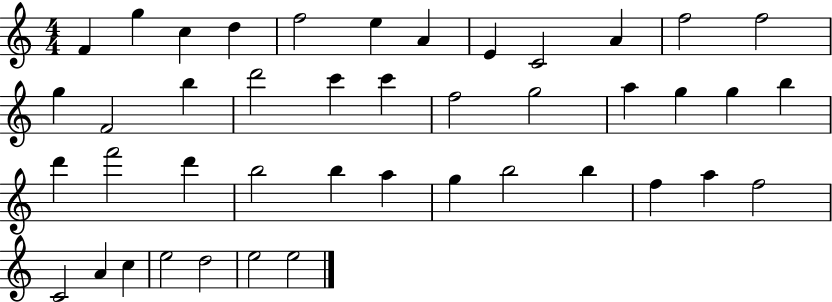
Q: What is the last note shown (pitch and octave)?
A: E5